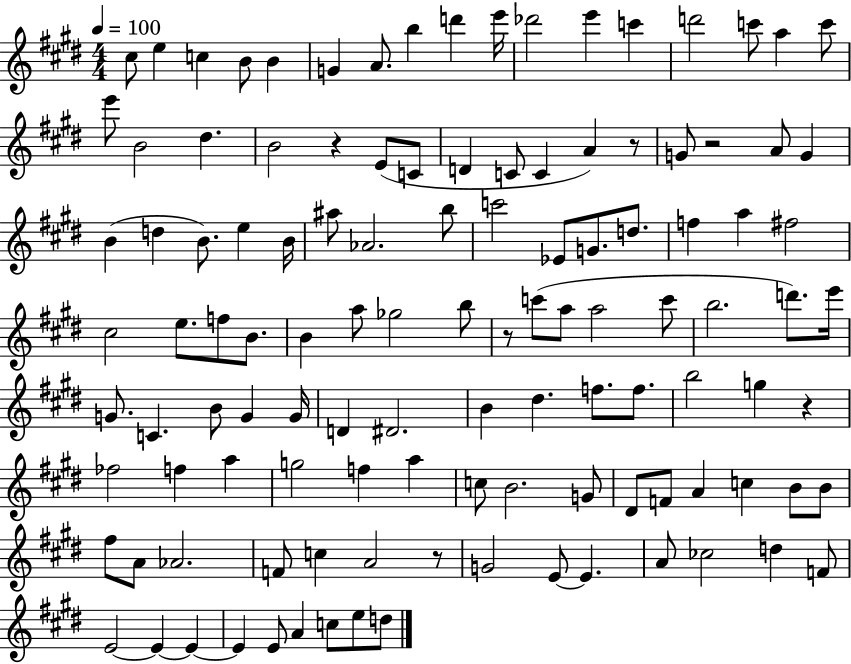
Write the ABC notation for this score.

X:1
T:
M:4/4
L:1/8
Q:1/4=100
K:E
c e2 =c2 B B2 | =G2 A3/2 b2 =d'2 e'/2 | _d'4 e'2 =c'2 | =d'4 =c' a2 =c' |
e' B4 d3 | B4 z2 (E =C | =D2 =C =C2 A2) z | =G z4 A =G2 |
(B2 =d2 B3/2) e2 B/2 | ^a _A6 b | =c'4 _E =G3/2 =d3/2 | =f2 a2 ^f4 |
c4 e3/2 =f B3/2 | B2 a _g4 b | z (=c' a a4 =c' | b6 =d'3/2) e'/2 |
=G3/2 =C3 B =G2 =G/2 | =D2 ^D6 | B2 d3 =f3/2 =f3/2 | b4 =g2 z2 |
_f4 =f2 a2 | =g4 =f2 a2 | =c B6 =G | D =F A2 =c2 B B |
f A _A6 | =F =c2 A4 z | =G4 E- E3 | A _c4 =d2 =F |
E4- E2- E2- | E2 E A2 =c e =d |]